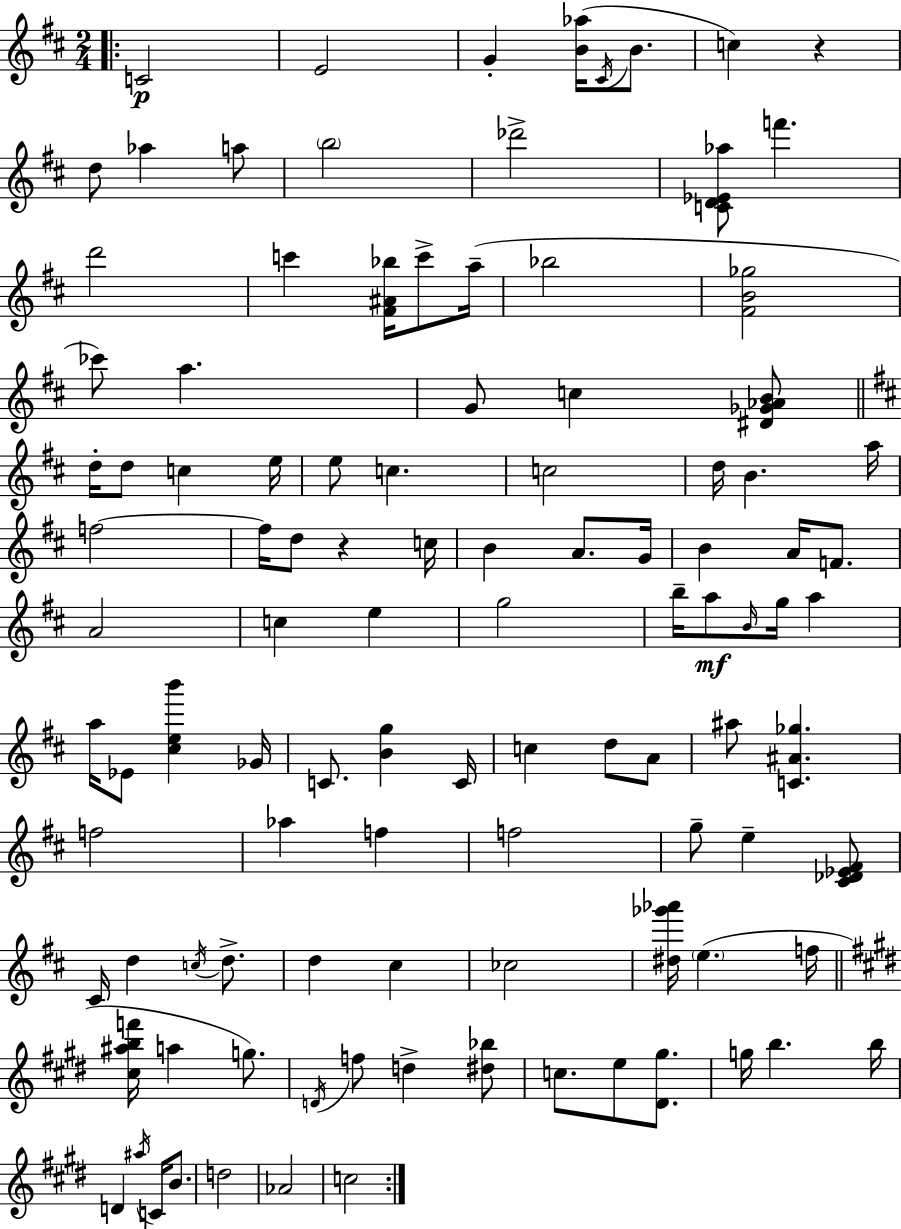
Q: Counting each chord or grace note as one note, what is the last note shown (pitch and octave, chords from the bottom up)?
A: C5